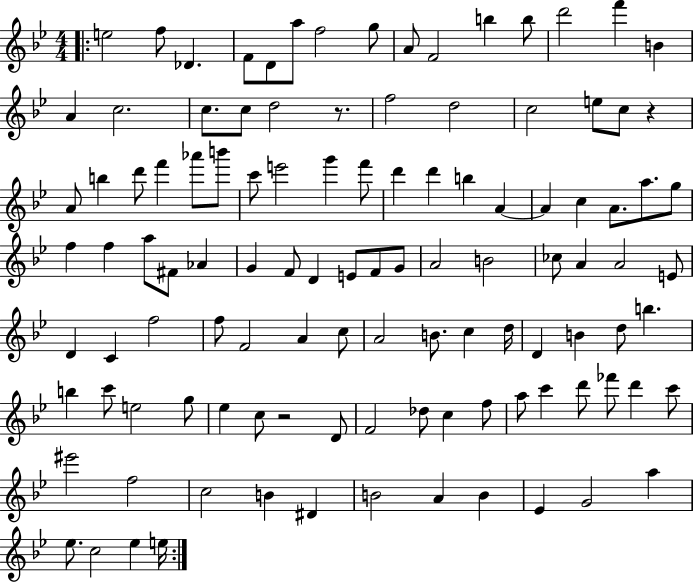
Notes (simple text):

E5/h F5/e Db4/q. F4/e D4/e A5/e F5/h G5/e A4/e F4/h B5/q B5/e D6/h F6/q B4/q A4/q C5/h. C5/e. C5/e D5/h R/e. F5/h D5/h C5/h E5/e C5/e R/q A4/e B5/q D6/e F6/q Ab6/e B6/e C6/e E6/h G6/q F6/e D6/q D6/q B5/q A4/q A4/q C5/q A4/e. A5/e. G5/e F5/q F5/q A5/e F#4/e Ab4/q G4/q F4/e D4/q E4/e F4/e G4/e A4/h B4/h Cb5/e A4/q A4/h E4/e D4/q C4/q F5/h F5/e F4/h A4/q C5/e A4/h B4/e. C5/q D5/s D4/q B4/q D5/e B5/q. B5/q C6/e E5/h G5/e Eb5/q C5/e R/h D4/e F4/h Db5/e C5/q F5/e A5/e C6/q D6/e Fb6/e D6/q C6/e E#6/h F5/h C5/h B4/q D#4/q B4/h A4/q B4/q Eb4/q G4/h A5/q Eb5/e. C5/h Eb5/q E5/s